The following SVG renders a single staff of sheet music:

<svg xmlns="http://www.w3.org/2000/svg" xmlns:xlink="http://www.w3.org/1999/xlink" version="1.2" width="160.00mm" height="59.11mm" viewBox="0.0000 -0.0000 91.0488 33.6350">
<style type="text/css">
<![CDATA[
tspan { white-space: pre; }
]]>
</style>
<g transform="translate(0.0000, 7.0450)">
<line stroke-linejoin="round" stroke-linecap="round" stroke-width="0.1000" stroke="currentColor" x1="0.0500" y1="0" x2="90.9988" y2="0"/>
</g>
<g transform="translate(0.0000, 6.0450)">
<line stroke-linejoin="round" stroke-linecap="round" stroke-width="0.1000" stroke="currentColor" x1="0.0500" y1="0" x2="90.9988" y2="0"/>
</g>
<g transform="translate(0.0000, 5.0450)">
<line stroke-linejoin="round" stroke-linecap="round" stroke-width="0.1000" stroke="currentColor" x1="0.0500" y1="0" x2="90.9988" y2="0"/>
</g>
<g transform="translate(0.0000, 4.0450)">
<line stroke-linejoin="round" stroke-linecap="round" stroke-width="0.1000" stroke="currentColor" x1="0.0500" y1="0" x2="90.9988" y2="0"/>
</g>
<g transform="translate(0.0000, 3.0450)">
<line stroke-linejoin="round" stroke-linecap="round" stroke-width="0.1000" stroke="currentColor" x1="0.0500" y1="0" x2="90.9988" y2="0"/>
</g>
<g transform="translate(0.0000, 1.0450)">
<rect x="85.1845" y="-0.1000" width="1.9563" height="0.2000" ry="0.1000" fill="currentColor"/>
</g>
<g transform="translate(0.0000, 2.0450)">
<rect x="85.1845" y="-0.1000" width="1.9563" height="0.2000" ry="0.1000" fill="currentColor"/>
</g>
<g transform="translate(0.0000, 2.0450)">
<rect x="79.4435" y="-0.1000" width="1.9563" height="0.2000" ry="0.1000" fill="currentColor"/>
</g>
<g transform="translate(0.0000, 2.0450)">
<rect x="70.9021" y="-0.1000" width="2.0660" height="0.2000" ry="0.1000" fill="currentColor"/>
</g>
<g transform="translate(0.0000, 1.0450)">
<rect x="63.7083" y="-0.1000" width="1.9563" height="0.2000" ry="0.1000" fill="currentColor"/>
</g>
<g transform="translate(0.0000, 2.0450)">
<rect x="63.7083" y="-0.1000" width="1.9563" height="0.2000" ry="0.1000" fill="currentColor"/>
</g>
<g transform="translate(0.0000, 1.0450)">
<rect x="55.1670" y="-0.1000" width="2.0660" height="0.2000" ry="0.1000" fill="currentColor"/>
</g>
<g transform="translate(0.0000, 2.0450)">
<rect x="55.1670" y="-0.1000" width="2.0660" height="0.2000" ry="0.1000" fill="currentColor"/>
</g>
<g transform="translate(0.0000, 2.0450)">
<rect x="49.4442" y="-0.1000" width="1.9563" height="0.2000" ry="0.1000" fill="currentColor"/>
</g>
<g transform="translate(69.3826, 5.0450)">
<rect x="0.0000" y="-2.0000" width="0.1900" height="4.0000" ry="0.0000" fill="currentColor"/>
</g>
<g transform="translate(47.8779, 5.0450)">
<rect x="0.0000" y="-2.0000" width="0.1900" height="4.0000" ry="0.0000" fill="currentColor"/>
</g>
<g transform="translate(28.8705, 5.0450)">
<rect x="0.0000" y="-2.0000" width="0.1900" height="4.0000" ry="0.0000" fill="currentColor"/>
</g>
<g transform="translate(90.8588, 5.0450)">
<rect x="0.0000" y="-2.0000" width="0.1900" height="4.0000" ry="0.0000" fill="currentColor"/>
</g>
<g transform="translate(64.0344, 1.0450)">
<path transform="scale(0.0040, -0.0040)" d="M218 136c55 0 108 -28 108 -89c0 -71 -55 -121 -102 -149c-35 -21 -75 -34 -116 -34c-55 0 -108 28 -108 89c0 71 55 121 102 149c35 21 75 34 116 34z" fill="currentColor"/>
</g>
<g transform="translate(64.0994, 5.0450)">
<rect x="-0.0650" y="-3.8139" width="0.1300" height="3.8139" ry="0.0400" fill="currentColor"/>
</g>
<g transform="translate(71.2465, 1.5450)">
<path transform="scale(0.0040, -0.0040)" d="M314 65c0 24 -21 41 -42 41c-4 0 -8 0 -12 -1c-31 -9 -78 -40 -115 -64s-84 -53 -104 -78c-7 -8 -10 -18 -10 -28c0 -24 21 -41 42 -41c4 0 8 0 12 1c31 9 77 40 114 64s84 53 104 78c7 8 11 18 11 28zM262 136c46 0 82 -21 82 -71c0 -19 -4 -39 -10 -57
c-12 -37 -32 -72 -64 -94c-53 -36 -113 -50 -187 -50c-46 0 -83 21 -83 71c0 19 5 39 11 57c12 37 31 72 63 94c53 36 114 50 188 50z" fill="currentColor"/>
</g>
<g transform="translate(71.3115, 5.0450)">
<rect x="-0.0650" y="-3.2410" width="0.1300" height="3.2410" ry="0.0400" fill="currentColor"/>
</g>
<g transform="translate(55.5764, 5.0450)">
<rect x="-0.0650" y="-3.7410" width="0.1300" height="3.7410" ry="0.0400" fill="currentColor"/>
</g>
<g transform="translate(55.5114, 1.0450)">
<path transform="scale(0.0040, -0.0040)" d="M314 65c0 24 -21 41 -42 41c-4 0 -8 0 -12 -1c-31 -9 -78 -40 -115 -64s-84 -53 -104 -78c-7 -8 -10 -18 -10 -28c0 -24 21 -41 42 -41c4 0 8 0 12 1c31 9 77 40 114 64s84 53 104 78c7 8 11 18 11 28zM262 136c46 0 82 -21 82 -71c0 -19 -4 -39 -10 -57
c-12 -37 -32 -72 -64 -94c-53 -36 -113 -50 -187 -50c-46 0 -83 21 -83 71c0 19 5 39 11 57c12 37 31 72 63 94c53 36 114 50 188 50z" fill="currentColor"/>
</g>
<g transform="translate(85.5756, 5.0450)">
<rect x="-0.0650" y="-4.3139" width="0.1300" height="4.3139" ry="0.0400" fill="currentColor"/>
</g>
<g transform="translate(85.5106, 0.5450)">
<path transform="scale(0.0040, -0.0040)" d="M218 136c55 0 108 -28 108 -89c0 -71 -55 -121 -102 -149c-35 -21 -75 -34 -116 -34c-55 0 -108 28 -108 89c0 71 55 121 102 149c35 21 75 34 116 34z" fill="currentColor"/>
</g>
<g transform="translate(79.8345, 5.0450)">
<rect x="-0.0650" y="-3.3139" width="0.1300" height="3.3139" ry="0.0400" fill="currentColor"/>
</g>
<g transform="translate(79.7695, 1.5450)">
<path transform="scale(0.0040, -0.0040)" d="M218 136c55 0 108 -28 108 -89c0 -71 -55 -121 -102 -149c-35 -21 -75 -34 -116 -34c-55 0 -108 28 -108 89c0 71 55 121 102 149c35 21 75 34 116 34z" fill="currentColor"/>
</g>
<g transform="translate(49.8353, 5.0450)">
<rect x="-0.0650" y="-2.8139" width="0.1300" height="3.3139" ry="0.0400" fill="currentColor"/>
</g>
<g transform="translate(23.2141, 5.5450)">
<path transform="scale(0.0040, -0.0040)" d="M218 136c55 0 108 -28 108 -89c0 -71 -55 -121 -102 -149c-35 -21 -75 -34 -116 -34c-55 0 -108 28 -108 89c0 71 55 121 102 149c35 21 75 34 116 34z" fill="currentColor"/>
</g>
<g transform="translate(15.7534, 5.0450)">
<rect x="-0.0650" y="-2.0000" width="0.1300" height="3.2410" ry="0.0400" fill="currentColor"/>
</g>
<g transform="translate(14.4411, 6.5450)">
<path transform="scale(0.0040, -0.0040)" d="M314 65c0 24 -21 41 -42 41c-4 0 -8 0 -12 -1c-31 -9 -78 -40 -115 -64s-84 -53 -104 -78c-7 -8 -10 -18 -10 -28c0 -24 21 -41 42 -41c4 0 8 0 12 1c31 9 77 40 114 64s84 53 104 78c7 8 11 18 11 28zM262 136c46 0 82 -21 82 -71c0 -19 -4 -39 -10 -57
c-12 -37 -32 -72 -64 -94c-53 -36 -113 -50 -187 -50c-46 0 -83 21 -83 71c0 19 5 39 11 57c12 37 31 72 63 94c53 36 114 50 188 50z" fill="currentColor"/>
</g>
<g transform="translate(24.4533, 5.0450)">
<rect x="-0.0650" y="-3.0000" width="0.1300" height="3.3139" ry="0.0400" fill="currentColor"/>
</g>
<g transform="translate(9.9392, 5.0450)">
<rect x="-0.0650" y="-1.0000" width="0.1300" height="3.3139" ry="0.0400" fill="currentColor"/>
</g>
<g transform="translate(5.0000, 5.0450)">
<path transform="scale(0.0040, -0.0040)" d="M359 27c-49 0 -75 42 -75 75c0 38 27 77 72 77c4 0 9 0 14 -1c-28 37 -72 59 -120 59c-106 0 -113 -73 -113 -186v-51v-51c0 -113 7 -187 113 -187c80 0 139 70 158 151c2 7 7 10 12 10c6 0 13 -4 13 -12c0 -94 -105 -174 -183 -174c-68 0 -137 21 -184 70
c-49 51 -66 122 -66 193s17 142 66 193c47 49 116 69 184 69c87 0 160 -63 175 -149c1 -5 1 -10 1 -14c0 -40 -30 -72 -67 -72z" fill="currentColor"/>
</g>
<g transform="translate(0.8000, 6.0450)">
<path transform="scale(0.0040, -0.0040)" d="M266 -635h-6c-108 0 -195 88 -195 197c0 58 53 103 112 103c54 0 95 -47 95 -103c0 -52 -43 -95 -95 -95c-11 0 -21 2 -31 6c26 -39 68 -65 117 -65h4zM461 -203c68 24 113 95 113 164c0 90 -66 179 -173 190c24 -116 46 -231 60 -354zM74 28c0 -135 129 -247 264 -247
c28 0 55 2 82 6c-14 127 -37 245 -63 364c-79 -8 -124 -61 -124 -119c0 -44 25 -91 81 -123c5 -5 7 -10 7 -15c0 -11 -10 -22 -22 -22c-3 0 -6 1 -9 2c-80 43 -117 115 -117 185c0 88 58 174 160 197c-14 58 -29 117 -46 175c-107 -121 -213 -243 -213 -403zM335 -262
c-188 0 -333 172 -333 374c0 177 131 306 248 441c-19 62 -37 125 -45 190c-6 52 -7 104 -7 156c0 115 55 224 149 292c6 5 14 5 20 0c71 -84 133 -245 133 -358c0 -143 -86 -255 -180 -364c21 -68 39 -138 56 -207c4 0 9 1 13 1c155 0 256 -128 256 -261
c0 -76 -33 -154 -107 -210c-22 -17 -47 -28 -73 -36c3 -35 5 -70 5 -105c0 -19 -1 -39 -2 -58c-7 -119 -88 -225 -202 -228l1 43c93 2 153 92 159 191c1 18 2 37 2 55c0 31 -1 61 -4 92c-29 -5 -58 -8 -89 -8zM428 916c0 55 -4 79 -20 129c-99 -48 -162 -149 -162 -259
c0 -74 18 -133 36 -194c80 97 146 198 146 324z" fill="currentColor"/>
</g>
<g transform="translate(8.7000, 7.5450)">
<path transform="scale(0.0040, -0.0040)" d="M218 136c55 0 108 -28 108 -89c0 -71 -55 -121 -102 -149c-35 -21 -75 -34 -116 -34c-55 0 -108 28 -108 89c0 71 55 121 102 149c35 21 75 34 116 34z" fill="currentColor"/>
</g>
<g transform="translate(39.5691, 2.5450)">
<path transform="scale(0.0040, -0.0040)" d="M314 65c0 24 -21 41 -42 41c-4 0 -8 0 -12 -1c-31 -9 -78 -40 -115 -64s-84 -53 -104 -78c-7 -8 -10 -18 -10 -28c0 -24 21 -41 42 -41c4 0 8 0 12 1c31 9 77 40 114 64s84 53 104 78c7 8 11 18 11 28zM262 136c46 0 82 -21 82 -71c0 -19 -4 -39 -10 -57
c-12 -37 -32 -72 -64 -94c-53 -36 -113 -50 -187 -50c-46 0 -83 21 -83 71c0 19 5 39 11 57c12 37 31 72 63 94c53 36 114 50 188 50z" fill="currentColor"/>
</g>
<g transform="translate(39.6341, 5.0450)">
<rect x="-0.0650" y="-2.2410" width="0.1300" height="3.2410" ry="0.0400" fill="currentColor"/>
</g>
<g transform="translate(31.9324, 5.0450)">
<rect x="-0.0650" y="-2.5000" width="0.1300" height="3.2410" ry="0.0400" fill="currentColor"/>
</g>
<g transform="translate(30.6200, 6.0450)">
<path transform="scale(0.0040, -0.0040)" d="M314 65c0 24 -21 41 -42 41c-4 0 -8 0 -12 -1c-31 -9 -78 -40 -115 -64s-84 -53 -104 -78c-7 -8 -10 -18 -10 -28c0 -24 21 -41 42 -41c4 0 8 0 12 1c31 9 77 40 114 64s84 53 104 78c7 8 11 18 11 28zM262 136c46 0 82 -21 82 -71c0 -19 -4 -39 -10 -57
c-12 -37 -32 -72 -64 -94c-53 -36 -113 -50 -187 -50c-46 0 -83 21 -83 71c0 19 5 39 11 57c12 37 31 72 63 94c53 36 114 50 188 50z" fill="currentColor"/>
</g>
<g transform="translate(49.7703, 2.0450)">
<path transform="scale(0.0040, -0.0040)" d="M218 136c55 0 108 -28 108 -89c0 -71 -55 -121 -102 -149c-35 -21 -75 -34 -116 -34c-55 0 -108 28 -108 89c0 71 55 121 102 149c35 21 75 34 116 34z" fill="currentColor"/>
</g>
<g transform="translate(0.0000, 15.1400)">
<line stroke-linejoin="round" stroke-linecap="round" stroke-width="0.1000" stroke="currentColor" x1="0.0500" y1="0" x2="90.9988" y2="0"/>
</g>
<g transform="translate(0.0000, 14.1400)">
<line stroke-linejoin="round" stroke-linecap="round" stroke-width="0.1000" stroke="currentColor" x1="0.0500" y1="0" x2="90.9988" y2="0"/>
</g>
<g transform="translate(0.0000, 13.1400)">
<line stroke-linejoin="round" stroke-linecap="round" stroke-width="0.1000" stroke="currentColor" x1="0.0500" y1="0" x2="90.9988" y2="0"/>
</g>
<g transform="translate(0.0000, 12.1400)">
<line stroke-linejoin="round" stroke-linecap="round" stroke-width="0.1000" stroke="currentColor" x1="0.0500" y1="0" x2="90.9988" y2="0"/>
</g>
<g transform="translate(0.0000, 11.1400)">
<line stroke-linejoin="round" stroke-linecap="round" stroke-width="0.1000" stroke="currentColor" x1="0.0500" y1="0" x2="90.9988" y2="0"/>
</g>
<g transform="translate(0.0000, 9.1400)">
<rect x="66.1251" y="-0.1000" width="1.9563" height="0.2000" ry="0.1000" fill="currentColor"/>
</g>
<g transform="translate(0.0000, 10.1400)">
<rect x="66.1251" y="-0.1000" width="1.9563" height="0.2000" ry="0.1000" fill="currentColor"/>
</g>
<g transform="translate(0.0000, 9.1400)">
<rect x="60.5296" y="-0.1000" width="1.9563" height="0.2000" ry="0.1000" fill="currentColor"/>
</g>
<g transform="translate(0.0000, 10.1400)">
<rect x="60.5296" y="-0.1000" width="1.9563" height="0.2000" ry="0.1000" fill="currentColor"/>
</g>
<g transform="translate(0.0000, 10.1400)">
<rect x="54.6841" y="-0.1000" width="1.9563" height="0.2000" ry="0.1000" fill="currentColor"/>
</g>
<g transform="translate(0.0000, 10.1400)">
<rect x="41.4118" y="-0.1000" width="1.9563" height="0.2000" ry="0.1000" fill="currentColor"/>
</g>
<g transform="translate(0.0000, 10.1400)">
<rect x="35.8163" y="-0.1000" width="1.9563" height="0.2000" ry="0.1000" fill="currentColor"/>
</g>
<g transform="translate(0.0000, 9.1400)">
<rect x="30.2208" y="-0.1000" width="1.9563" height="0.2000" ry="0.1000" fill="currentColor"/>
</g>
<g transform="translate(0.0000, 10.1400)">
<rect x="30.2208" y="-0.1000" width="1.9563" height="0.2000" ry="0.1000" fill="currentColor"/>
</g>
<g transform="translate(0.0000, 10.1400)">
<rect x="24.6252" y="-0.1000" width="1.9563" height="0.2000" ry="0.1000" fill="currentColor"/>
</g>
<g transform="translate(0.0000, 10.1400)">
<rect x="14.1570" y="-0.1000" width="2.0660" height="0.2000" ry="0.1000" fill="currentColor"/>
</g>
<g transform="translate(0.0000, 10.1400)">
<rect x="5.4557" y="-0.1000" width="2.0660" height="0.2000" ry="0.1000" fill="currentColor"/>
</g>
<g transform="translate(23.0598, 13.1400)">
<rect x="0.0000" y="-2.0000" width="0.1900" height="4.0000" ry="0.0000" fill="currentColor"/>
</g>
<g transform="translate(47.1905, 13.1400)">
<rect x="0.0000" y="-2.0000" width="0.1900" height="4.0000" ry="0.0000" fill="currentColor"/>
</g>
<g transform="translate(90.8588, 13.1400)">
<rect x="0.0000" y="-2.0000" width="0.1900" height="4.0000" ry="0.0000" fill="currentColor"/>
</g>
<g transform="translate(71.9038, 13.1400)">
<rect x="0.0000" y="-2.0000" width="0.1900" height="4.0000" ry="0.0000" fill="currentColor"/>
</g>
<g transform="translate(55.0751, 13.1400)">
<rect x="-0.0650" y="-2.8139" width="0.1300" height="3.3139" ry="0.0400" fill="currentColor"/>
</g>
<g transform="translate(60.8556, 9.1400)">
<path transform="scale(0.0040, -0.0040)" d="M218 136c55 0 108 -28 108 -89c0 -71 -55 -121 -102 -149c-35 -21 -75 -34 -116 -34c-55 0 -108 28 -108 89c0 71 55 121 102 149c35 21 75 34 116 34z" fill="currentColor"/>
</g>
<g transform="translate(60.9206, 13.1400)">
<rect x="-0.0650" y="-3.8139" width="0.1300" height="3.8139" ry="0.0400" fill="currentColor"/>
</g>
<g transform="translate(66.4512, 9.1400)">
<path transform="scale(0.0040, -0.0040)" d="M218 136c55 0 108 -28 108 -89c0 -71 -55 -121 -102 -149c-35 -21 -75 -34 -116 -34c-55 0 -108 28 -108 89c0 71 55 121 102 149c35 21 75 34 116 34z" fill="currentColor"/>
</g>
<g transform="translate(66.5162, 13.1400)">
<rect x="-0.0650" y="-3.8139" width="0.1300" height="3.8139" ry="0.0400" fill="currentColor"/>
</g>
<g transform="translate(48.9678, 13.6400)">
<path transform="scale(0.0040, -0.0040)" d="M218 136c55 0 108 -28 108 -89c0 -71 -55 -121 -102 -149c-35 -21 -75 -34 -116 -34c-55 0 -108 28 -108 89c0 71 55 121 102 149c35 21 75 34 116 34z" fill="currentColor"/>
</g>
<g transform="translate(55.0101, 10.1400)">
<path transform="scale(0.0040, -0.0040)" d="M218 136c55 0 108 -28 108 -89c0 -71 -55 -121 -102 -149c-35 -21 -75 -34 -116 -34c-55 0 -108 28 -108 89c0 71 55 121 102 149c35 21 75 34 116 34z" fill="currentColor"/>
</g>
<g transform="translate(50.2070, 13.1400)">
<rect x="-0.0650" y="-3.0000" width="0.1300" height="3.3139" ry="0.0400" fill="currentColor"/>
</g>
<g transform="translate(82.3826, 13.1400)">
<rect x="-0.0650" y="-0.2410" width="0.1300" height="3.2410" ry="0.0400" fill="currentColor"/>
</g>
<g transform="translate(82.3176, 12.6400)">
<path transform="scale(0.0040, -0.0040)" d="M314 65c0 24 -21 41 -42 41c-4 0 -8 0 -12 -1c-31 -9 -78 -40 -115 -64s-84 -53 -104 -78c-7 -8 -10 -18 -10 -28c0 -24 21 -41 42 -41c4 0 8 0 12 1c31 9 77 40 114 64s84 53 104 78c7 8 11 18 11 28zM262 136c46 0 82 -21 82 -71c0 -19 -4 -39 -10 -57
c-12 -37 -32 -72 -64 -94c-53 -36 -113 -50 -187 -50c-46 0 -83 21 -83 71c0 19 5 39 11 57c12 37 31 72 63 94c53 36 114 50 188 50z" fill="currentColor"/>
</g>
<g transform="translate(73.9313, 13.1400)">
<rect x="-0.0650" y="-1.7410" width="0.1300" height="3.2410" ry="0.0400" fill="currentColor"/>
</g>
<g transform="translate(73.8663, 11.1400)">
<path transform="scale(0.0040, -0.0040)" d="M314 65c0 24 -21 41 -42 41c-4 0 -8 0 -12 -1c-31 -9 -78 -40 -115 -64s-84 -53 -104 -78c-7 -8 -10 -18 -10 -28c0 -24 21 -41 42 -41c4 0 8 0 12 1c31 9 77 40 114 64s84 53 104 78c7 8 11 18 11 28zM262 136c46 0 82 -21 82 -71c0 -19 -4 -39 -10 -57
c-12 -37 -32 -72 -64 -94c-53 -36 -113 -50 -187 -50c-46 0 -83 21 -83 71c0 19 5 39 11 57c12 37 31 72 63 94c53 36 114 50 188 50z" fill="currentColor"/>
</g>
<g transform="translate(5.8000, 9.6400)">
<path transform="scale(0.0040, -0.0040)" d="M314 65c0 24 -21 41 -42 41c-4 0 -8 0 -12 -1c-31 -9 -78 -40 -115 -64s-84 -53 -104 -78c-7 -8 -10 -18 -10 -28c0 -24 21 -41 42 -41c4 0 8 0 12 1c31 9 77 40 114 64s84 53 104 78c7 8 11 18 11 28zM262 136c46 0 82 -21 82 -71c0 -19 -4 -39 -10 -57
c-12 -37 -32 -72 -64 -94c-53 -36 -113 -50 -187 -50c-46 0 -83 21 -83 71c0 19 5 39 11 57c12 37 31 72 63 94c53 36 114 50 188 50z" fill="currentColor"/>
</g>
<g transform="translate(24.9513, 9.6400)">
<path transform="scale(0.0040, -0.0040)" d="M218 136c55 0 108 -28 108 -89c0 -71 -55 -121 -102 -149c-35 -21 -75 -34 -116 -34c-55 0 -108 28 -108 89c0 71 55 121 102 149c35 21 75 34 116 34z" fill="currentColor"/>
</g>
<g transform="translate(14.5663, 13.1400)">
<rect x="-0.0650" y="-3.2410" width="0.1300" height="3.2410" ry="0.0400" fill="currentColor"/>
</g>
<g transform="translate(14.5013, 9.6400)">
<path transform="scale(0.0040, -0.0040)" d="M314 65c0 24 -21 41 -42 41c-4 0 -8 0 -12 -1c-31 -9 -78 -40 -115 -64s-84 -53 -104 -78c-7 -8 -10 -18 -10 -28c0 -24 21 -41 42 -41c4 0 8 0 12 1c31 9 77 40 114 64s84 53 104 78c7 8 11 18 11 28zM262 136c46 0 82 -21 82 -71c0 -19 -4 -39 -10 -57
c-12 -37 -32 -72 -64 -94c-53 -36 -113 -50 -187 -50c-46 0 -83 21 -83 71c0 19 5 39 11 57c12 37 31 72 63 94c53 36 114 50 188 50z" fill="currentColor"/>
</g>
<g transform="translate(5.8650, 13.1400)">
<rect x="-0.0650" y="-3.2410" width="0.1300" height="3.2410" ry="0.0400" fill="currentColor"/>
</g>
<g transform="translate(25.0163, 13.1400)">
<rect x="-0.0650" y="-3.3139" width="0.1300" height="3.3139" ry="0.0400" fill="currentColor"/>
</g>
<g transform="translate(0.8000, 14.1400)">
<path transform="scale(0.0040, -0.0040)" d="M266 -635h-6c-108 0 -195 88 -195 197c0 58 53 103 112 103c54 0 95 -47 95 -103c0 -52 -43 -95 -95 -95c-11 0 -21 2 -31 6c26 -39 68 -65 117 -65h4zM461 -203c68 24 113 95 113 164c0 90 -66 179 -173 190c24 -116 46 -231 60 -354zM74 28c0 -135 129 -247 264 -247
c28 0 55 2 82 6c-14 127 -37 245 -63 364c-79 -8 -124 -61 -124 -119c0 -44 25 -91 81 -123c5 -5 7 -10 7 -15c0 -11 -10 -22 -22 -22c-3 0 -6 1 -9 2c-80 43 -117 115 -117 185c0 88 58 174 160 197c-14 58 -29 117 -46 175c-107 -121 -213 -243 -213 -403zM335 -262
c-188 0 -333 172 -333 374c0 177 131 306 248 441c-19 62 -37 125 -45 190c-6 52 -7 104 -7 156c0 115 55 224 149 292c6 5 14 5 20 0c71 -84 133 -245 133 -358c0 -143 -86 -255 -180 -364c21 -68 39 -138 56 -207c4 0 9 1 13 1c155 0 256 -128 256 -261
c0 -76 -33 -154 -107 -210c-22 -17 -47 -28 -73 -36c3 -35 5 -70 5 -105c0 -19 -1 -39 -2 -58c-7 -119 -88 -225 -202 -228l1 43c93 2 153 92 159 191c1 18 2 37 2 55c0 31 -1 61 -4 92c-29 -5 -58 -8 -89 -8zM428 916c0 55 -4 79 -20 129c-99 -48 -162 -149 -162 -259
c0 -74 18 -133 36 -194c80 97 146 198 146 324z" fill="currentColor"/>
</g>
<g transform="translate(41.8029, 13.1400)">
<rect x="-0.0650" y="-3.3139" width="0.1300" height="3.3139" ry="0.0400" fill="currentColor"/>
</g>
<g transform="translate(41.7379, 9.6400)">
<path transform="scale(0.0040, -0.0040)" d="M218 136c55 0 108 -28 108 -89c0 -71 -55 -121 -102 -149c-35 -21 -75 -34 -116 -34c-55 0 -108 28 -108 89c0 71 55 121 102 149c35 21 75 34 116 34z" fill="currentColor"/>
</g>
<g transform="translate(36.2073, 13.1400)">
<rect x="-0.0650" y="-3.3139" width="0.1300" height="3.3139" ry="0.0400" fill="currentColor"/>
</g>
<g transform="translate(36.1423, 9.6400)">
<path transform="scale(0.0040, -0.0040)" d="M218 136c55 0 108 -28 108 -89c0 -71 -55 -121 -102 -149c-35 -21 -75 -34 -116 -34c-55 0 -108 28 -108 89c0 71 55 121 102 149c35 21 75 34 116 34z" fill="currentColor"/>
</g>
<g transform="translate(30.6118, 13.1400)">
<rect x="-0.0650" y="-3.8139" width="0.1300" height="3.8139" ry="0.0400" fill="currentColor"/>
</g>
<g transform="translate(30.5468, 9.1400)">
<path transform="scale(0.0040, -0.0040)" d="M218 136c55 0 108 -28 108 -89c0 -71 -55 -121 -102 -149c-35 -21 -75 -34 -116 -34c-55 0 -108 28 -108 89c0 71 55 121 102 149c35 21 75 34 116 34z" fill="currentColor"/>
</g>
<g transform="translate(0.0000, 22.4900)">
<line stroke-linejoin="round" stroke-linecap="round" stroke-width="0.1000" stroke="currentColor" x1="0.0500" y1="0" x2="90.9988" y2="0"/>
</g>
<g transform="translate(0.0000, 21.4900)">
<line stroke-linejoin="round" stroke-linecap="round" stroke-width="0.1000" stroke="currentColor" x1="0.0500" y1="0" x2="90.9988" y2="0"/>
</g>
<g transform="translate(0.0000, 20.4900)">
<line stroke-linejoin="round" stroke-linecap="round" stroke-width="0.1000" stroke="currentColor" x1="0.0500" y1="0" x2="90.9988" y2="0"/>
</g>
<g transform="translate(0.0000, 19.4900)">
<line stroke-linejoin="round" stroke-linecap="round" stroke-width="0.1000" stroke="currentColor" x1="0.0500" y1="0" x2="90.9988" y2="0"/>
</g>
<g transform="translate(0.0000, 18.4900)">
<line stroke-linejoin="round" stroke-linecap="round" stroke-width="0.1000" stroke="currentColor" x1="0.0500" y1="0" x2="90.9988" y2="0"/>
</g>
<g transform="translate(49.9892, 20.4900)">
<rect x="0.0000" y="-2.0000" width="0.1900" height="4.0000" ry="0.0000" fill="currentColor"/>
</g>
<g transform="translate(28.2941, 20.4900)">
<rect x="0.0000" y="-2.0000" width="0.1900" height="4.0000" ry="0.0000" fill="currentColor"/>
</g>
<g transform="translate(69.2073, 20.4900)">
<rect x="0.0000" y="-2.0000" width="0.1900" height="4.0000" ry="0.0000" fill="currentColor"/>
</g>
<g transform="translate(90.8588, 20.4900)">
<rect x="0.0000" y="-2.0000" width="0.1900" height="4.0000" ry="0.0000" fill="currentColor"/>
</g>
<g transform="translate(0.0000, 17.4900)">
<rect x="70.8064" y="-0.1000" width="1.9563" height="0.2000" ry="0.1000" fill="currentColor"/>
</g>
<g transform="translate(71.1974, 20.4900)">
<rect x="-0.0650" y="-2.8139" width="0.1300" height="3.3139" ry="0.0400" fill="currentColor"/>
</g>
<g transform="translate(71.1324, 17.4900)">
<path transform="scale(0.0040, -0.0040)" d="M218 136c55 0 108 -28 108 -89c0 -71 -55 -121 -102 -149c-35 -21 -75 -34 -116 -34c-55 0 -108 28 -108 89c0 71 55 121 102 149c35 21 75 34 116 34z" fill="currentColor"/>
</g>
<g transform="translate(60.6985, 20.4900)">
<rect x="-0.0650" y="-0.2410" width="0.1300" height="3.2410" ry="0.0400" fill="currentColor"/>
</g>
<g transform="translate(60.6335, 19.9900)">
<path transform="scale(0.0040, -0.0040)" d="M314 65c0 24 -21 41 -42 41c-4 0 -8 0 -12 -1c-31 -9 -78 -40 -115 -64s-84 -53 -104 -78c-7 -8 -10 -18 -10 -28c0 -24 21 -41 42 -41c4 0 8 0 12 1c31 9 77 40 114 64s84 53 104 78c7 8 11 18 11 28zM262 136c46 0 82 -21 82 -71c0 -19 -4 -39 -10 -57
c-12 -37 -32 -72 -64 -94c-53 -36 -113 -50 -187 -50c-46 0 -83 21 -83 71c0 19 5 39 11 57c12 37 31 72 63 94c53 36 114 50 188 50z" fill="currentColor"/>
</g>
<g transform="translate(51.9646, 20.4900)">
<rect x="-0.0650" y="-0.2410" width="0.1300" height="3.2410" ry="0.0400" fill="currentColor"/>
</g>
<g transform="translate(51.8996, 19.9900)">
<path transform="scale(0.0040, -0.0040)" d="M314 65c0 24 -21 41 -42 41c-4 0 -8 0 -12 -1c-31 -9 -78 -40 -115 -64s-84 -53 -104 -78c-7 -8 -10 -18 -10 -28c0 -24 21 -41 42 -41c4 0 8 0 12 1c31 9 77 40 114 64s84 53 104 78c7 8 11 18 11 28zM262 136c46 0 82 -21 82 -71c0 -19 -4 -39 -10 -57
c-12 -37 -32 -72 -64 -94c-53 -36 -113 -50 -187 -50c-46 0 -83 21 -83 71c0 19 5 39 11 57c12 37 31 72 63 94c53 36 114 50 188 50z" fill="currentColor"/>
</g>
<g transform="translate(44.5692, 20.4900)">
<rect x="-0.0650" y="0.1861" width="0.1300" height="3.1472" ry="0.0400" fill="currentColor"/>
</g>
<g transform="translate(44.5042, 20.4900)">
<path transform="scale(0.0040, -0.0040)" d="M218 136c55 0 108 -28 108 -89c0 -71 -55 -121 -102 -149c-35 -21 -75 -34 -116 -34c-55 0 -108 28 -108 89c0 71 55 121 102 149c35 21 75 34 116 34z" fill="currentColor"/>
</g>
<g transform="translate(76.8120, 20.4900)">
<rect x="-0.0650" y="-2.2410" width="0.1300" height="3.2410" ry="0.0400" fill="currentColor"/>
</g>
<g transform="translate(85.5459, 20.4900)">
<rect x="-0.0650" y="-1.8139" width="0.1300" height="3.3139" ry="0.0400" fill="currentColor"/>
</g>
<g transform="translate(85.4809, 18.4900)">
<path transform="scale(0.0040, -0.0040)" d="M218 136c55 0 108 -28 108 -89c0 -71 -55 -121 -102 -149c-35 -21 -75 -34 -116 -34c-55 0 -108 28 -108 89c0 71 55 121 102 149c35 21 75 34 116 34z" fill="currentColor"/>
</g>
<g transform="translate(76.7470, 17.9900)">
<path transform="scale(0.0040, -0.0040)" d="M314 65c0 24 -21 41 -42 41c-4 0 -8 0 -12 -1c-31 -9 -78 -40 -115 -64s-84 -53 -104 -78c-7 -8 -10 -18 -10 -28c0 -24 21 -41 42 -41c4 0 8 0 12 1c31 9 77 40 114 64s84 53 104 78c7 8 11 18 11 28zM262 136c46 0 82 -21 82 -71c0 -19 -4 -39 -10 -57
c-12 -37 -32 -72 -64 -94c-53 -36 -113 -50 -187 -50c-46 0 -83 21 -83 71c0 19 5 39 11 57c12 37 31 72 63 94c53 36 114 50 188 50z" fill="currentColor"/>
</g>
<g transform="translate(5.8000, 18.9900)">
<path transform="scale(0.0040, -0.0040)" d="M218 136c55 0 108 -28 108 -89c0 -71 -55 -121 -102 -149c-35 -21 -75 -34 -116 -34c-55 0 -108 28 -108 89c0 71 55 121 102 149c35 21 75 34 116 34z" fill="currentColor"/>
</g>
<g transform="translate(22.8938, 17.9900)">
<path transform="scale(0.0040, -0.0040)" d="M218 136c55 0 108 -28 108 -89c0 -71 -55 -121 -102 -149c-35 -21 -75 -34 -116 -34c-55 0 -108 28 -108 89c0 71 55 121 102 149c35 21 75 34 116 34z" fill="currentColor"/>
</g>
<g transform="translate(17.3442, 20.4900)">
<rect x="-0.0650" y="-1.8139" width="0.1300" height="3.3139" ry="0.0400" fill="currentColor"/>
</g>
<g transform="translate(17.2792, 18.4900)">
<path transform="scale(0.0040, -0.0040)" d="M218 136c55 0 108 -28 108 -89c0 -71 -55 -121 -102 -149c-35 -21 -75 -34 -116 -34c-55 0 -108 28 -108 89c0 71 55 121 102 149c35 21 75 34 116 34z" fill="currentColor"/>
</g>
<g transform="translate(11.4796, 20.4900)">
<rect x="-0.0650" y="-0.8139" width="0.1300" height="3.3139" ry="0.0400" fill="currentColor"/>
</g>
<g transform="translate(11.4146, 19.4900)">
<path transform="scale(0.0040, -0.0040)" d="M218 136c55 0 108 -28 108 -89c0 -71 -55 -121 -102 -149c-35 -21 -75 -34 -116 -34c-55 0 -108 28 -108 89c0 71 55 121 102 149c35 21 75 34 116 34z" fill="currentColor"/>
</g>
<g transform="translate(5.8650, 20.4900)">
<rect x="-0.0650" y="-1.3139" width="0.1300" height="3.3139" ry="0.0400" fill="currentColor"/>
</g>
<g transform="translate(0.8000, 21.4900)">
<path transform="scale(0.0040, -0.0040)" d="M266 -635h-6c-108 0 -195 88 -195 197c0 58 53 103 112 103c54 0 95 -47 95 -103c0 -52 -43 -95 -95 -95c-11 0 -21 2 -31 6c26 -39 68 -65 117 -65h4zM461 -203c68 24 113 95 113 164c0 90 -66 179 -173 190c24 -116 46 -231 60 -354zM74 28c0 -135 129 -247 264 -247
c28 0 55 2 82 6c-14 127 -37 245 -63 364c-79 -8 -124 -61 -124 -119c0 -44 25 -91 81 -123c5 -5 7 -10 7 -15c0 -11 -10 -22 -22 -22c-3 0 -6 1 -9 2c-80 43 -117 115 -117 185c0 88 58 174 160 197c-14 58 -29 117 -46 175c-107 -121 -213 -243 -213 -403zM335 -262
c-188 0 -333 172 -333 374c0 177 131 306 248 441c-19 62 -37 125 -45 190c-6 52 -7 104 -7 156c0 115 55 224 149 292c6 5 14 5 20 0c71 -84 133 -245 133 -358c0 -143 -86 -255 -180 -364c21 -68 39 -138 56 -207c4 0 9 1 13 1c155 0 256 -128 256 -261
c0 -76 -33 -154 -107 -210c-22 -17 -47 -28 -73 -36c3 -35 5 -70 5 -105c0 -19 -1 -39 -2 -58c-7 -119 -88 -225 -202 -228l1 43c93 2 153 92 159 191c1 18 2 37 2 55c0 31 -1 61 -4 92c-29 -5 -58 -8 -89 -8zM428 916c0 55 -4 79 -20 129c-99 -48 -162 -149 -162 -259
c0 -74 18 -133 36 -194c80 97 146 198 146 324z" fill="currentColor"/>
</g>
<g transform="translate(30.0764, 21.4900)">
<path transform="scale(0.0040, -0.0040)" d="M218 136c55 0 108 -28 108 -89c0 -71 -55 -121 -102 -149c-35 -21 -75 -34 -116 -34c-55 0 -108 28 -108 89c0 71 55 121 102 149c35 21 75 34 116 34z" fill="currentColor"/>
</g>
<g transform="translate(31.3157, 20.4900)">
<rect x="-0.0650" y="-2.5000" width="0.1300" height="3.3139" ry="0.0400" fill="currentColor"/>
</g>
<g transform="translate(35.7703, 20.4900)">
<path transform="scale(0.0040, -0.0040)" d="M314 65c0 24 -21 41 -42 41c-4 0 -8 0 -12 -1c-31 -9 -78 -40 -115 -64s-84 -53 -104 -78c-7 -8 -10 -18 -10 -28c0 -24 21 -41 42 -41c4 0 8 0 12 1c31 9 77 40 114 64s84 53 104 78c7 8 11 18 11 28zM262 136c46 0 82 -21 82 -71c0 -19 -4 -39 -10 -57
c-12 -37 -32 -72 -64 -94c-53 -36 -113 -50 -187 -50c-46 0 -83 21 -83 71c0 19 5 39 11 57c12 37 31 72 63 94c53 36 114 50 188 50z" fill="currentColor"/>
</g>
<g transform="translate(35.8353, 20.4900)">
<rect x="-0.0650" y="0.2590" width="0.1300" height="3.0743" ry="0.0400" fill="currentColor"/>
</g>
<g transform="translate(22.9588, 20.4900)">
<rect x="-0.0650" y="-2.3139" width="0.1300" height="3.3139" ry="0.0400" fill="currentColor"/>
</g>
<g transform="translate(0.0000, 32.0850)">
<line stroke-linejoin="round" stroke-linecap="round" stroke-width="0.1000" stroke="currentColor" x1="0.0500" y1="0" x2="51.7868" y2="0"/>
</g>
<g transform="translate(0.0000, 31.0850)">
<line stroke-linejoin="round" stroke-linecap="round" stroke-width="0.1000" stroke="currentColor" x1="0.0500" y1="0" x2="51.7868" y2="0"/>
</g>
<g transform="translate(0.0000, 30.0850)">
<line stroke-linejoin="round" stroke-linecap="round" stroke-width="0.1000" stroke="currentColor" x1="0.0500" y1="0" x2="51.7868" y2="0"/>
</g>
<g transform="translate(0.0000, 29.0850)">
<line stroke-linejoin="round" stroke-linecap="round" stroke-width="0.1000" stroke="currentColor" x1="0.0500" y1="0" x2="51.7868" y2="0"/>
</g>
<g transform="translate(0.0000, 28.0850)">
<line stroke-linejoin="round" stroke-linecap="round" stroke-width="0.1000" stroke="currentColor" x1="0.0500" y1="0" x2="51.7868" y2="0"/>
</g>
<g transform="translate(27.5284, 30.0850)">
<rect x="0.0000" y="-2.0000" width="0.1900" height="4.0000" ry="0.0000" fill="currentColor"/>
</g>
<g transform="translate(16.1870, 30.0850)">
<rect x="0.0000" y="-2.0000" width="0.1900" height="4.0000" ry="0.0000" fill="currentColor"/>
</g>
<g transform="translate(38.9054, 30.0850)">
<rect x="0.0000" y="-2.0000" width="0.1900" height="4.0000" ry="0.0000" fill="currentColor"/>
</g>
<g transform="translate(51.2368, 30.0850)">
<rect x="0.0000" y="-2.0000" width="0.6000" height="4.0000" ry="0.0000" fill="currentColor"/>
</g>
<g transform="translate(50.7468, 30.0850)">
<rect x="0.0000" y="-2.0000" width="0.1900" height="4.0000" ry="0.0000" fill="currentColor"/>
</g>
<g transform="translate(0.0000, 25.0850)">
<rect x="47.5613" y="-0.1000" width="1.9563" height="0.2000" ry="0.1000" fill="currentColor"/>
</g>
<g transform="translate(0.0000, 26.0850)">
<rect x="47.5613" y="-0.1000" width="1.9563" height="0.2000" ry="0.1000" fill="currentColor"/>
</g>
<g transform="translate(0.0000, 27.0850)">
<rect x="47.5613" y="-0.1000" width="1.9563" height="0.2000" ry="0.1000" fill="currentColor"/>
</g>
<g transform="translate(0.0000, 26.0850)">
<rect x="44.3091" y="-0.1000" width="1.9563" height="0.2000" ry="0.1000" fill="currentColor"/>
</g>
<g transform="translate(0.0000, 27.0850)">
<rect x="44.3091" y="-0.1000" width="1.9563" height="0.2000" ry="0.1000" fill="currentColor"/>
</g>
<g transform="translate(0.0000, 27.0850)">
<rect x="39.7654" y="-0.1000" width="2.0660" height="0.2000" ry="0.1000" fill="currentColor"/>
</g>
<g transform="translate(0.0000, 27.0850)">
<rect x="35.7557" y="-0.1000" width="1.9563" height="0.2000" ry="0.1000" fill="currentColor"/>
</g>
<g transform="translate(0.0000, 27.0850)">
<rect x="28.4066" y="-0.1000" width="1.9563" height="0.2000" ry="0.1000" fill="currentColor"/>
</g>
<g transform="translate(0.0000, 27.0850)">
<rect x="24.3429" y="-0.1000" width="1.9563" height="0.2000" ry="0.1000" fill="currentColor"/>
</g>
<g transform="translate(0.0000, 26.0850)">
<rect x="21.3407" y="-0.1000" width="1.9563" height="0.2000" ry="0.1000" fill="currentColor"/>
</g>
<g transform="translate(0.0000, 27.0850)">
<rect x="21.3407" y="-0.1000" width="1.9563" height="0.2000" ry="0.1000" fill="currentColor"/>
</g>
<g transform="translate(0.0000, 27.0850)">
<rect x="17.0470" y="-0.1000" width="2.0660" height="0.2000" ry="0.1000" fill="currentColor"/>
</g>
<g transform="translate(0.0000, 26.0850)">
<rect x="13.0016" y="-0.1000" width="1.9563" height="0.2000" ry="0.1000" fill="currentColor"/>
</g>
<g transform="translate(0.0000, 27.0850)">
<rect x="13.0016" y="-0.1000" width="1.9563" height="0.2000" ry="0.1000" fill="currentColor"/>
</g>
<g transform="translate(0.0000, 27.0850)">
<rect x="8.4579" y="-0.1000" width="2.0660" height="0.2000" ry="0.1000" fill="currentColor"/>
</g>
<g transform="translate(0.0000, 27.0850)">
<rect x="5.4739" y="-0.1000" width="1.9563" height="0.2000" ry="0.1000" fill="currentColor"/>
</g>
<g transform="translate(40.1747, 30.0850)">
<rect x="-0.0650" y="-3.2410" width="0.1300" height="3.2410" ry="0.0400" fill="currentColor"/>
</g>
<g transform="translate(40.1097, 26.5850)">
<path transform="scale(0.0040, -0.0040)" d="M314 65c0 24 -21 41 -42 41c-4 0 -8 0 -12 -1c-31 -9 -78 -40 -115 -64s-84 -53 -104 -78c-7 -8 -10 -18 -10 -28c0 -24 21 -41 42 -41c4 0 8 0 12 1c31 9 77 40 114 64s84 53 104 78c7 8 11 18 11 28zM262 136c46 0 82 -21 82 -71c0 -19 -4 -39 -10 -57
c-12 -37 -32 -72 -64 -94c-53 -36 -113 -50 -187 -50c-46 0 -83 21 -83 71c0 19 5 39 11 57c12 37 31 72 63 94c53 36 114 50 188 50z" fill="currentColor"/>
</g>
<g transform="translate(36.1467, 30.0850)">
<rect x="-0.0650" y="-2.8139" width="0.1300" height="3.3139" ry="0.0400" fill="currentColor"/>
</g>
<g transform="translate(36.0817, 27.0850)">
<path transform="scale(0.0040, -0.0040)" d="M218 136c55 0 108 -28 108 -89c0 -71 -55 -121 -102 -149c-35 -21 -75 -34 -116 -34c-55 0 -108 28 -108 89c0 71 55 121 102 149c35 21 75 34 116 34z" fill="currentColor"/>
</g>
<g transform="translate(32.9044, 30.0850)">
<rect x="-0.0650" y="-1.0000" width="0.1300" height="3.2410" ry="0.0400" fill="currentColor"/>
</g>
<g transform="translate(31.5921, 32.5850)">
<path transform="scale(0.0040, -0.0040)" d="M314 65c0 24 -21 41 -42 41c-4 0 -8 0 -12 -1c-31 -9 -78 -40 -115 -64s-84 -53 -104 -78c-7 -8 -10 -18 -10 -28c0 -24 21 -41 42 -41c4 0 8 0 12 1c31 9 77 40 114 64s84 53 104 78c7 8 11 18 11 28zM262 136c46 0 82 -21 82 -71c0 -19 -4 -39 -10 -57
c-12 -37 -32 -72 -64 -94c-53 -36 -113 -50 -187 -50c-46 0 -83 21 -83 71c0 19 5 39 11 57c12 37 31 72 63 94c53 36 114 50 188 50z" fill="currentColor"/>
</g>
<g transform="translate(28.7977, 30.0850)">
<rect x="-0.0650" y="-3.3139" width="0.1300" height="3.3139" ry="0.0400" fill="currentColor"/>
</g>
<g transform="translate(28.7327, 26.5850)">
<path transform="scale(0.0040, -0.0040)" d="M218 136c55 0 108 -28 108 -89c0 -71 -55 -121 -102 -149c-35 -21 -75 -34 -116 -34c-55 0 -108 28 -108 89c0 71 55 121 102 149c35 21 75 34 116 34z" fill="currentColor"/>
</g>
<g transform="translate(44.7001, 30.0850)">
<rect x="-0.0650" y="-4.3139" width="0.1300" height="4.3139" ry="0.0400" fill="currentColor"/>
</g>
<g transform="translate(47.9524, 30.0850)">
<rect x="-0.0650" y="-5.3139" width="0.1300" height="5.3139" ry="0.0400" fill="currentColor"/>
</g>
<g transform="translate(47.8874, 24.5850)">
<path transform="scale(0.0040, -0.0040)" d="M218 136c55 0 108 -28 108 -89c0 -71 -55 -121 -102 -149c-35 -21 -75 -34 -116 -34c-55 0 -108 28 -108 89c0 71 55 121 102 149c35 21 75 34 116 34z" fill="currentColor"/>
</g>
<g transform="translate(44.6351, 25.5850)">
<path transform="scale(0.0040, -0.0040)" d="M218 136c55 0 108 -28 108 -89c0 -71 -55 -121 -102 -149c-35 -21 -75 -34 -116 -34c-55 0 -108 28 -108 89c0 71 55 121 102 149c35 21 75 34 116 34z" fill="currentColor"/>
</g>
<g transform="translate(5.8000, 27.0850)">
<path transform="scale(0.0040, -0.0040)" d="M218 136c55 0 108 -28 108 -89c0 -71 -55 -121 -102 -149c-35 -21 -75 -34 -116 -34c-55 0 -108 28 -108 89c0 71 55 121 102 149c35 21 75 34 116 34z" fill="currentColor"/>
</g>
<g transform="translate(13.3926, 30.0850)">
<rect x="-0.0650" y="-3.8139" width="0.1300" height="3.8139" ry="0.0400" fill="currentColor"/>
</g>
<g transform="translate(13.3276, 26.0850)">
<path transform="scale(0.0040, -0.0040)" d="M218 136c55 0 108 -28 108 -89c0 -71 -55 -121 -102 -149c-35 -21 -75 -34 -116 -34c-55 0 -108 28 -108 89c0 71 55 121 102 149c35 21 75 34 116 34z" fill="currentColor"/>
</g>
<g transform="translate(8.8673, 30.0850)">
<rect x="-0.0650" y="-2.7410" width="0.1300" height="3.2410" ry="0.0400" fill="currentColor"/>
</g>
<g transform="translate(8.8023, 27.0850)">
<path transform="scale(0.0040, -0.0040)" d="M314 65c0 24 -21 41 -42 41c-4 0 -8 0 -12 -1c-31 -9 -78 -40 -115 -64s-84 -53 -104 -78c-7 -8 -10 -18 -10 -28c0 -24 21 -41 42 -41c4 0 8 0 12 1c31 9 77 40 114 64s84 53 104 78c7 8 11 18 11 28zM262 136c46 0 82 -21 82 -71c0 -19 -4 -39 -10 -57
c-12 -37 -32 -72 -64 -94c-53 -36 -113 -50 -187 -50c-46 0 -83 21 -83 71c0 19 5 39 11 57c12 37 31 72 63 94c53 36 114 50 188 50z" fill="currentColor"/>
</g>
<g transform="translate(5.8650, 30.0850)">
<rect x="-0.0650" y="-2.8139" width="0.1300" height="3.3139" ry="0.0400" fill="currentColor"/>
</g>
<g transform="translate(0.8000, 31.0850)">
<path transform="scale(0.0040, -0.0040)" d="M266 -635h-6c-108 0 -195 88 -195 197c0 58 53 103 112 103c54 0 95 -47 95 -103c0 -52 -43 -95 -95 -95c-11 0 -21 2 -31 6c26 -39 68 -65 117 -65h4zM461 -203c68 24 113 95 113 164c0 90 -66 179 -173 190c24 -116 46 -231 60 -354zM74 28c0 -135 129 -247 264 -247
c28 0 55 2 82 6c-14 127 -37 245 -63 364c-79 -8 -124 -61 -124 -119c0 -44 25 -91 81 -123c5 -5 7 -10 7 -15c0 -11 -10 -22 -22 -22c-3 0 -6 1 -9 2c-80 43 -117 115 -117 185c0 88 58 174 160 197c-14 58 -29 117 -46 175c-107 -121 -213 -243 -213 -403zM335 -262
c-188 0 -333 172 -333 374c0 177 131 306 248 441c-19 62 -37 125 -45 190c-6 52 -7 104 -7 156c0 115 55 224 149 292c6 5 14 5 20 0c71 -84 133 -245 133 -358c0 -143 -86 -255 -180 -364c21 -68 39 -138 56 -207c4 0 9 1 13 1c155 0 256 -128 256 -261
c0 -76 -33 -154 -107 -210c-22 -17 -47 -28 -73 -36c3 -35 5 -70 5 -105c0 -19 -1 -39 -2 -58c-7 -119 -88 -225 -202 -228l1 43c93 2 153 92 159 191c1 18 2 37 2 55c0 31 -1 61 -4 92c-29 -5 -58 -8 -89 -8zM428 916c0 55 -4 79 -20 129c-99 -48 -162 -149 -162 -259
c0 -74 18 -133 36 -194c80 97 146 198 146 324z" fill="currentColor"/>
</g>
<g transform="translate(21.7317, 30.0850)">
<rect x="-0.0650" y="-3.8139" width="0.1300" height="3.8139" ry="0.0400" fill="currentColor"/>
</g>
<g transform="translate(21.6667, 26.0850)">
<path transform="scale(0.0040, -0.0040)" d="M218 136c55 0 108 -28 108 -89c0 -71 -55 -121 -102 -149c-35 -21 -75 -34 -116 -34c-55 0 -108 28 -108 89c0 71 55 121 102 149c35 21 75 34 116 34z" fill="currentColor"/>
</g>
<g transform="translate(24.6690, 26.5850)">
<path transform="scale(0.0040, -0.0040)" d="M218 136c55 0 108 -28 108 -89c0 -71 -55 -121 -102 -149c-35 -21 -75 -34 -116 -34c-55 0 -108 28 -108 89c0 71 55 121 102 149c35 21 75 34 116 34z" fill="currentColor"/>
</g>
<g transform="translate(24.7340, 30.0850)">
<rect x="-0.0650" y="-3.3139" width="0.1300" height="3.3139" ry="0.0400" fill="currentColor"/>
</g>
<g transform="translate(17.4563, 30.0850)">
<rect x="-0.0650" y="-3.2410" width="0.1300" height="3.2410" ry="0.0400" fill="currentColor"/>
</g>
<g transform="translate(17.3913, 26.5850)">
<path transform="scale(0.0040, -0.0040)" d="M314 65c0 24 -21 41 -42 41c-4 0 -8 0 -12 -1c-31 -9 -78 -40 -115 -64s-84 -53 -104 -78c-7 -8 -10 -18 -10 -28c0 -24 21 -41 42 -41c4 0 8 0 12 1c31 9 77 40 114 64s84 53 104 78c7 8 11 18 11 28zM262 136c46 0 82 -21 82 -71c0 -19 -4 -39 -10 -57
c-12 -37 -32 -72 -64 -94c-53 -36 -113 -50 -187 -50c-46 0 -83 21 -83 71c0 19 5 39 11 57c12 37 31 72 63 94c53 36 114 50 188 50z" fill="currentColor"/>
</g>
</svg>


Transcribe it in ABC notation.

X:1
T:
M:C
L:1/8
K:C
D2 F4 A2 | G4 g4 | a2 c'4 c'2 | b4 b2 d'2 |
b4 b4 | b2 c'2 b2 b2 | A2 a2 c'2 c'2 | f4 c4 |
e2 d2 f2 g2 | G2 B4 B2 | c4 c4 | a2 g4 f2 |
a2 a4 c'2 | b4 c'2 b2 | b2 D4 a2 | b4 d'2 f'2 |]